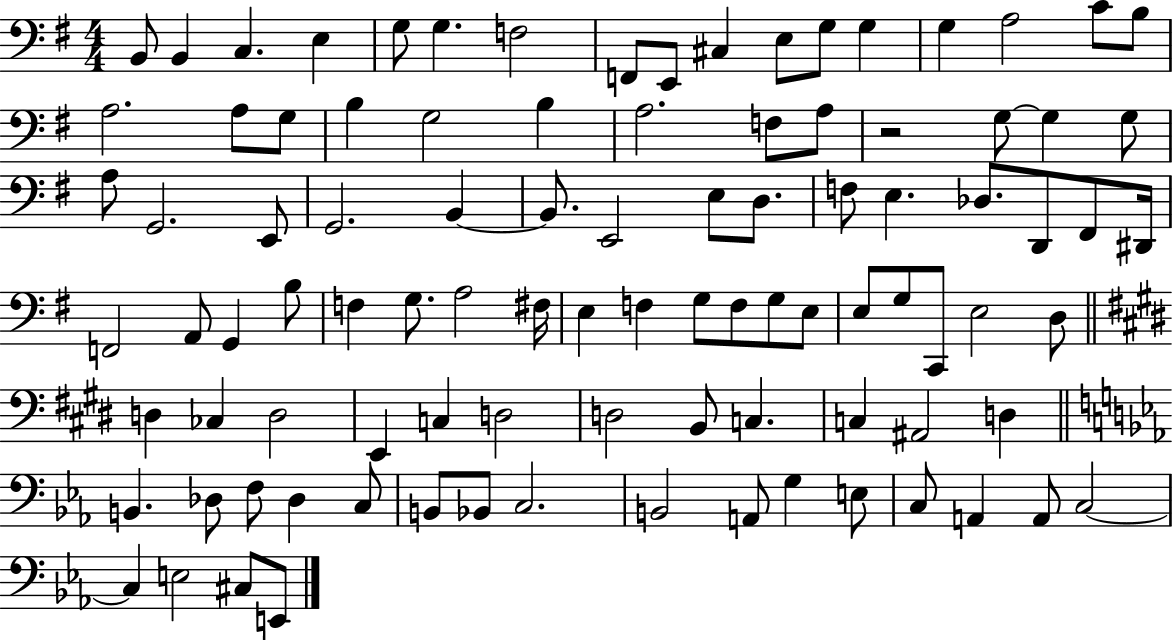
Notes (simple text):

B2/e B2/q C3/q. E3/q G3/e G3/q. F3/h F2/e E2/e C#3/q E3/e G3/e G3/q G3/q A3/h C4/e B3/e A3/h. A3/e G3/e B3/q G3/h B3/q A3/h. F3/e A3/e R/h G3/e G3/q G3/e A3/e G2/h. E2/e G2/h. B2/q B2/e. E2/h E3/e D3/e. F3/e E3/q. Db3/e. D2/e F#2/e D#2/s F2/h A2/e G2/q B3/e F3/q G3/e. A3/h F#3/s E3/q F3/q G3/e F3/e G3/e E3/e E3/e G3/e C2/e E3/h D3/e D3/q Cb3/q D3/h E2/q C3/q D3/h D3/h B2/e C3/q. C3/q A#2/h D3/q B2/q. Db3/e F3/e Db3/q C3/e B2/e Bb2/e C3/h. B2/h A2/e G3/q E3/e C3/e A2/q A2/e C3/h C3/q E3/h C#3/e E2/e